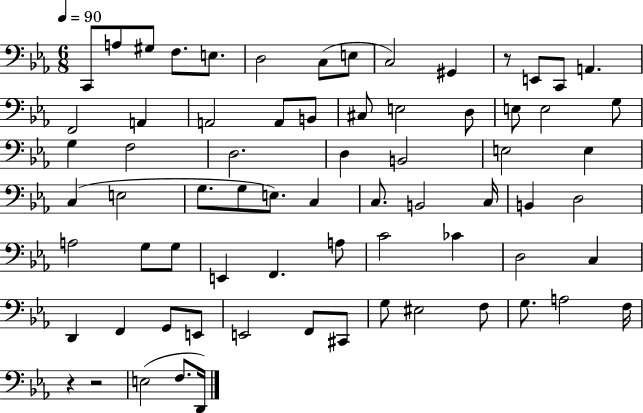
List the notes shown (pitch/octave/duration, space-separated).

C2/e A3/e G#3/e F3/e. E3/e. D3/h C3/e E3/e C3/h G#2/q R/e E2/e C2/e A2/q. F2/h A2/q A2/h A2/e B2/e C#3/e E3/h D3/e E3/e E3/h G3/e G3/q F3/h D3/h. D3/q B2/h E3/h E3/q C3/q E3/h G3/e. G3/e E3/e. C3/q C3/e. B2/h C3/s B2/q D3/h A3/h G3/e G3/e E2/q F2/q. A3/e C4/h Cb4/q D3/h C3/q D2/q F2/q G2/e E2/e E2/h F2/e C#2/e G3/e E#3/h F3/e G3/e. A3/h F3/s R/q R/h E3/h F3/e. D2/s